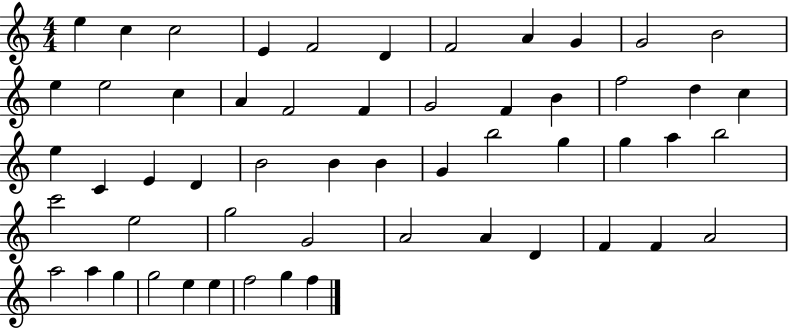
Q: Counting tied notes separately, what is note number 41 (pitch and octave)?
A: A4